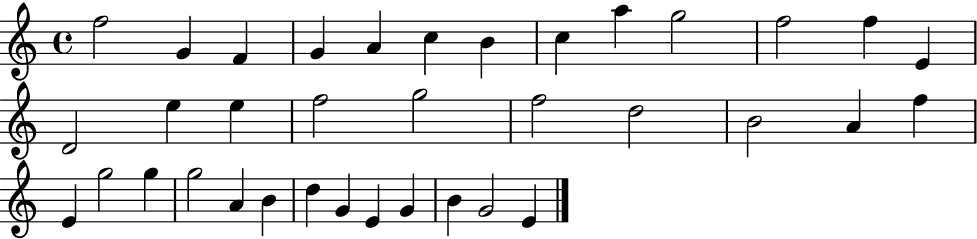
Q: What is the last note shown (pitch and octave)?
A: E4